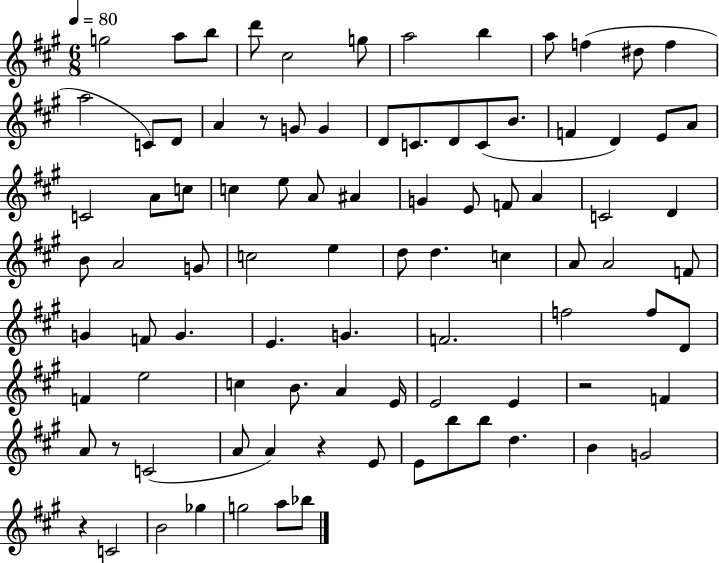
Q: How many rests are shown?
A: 5